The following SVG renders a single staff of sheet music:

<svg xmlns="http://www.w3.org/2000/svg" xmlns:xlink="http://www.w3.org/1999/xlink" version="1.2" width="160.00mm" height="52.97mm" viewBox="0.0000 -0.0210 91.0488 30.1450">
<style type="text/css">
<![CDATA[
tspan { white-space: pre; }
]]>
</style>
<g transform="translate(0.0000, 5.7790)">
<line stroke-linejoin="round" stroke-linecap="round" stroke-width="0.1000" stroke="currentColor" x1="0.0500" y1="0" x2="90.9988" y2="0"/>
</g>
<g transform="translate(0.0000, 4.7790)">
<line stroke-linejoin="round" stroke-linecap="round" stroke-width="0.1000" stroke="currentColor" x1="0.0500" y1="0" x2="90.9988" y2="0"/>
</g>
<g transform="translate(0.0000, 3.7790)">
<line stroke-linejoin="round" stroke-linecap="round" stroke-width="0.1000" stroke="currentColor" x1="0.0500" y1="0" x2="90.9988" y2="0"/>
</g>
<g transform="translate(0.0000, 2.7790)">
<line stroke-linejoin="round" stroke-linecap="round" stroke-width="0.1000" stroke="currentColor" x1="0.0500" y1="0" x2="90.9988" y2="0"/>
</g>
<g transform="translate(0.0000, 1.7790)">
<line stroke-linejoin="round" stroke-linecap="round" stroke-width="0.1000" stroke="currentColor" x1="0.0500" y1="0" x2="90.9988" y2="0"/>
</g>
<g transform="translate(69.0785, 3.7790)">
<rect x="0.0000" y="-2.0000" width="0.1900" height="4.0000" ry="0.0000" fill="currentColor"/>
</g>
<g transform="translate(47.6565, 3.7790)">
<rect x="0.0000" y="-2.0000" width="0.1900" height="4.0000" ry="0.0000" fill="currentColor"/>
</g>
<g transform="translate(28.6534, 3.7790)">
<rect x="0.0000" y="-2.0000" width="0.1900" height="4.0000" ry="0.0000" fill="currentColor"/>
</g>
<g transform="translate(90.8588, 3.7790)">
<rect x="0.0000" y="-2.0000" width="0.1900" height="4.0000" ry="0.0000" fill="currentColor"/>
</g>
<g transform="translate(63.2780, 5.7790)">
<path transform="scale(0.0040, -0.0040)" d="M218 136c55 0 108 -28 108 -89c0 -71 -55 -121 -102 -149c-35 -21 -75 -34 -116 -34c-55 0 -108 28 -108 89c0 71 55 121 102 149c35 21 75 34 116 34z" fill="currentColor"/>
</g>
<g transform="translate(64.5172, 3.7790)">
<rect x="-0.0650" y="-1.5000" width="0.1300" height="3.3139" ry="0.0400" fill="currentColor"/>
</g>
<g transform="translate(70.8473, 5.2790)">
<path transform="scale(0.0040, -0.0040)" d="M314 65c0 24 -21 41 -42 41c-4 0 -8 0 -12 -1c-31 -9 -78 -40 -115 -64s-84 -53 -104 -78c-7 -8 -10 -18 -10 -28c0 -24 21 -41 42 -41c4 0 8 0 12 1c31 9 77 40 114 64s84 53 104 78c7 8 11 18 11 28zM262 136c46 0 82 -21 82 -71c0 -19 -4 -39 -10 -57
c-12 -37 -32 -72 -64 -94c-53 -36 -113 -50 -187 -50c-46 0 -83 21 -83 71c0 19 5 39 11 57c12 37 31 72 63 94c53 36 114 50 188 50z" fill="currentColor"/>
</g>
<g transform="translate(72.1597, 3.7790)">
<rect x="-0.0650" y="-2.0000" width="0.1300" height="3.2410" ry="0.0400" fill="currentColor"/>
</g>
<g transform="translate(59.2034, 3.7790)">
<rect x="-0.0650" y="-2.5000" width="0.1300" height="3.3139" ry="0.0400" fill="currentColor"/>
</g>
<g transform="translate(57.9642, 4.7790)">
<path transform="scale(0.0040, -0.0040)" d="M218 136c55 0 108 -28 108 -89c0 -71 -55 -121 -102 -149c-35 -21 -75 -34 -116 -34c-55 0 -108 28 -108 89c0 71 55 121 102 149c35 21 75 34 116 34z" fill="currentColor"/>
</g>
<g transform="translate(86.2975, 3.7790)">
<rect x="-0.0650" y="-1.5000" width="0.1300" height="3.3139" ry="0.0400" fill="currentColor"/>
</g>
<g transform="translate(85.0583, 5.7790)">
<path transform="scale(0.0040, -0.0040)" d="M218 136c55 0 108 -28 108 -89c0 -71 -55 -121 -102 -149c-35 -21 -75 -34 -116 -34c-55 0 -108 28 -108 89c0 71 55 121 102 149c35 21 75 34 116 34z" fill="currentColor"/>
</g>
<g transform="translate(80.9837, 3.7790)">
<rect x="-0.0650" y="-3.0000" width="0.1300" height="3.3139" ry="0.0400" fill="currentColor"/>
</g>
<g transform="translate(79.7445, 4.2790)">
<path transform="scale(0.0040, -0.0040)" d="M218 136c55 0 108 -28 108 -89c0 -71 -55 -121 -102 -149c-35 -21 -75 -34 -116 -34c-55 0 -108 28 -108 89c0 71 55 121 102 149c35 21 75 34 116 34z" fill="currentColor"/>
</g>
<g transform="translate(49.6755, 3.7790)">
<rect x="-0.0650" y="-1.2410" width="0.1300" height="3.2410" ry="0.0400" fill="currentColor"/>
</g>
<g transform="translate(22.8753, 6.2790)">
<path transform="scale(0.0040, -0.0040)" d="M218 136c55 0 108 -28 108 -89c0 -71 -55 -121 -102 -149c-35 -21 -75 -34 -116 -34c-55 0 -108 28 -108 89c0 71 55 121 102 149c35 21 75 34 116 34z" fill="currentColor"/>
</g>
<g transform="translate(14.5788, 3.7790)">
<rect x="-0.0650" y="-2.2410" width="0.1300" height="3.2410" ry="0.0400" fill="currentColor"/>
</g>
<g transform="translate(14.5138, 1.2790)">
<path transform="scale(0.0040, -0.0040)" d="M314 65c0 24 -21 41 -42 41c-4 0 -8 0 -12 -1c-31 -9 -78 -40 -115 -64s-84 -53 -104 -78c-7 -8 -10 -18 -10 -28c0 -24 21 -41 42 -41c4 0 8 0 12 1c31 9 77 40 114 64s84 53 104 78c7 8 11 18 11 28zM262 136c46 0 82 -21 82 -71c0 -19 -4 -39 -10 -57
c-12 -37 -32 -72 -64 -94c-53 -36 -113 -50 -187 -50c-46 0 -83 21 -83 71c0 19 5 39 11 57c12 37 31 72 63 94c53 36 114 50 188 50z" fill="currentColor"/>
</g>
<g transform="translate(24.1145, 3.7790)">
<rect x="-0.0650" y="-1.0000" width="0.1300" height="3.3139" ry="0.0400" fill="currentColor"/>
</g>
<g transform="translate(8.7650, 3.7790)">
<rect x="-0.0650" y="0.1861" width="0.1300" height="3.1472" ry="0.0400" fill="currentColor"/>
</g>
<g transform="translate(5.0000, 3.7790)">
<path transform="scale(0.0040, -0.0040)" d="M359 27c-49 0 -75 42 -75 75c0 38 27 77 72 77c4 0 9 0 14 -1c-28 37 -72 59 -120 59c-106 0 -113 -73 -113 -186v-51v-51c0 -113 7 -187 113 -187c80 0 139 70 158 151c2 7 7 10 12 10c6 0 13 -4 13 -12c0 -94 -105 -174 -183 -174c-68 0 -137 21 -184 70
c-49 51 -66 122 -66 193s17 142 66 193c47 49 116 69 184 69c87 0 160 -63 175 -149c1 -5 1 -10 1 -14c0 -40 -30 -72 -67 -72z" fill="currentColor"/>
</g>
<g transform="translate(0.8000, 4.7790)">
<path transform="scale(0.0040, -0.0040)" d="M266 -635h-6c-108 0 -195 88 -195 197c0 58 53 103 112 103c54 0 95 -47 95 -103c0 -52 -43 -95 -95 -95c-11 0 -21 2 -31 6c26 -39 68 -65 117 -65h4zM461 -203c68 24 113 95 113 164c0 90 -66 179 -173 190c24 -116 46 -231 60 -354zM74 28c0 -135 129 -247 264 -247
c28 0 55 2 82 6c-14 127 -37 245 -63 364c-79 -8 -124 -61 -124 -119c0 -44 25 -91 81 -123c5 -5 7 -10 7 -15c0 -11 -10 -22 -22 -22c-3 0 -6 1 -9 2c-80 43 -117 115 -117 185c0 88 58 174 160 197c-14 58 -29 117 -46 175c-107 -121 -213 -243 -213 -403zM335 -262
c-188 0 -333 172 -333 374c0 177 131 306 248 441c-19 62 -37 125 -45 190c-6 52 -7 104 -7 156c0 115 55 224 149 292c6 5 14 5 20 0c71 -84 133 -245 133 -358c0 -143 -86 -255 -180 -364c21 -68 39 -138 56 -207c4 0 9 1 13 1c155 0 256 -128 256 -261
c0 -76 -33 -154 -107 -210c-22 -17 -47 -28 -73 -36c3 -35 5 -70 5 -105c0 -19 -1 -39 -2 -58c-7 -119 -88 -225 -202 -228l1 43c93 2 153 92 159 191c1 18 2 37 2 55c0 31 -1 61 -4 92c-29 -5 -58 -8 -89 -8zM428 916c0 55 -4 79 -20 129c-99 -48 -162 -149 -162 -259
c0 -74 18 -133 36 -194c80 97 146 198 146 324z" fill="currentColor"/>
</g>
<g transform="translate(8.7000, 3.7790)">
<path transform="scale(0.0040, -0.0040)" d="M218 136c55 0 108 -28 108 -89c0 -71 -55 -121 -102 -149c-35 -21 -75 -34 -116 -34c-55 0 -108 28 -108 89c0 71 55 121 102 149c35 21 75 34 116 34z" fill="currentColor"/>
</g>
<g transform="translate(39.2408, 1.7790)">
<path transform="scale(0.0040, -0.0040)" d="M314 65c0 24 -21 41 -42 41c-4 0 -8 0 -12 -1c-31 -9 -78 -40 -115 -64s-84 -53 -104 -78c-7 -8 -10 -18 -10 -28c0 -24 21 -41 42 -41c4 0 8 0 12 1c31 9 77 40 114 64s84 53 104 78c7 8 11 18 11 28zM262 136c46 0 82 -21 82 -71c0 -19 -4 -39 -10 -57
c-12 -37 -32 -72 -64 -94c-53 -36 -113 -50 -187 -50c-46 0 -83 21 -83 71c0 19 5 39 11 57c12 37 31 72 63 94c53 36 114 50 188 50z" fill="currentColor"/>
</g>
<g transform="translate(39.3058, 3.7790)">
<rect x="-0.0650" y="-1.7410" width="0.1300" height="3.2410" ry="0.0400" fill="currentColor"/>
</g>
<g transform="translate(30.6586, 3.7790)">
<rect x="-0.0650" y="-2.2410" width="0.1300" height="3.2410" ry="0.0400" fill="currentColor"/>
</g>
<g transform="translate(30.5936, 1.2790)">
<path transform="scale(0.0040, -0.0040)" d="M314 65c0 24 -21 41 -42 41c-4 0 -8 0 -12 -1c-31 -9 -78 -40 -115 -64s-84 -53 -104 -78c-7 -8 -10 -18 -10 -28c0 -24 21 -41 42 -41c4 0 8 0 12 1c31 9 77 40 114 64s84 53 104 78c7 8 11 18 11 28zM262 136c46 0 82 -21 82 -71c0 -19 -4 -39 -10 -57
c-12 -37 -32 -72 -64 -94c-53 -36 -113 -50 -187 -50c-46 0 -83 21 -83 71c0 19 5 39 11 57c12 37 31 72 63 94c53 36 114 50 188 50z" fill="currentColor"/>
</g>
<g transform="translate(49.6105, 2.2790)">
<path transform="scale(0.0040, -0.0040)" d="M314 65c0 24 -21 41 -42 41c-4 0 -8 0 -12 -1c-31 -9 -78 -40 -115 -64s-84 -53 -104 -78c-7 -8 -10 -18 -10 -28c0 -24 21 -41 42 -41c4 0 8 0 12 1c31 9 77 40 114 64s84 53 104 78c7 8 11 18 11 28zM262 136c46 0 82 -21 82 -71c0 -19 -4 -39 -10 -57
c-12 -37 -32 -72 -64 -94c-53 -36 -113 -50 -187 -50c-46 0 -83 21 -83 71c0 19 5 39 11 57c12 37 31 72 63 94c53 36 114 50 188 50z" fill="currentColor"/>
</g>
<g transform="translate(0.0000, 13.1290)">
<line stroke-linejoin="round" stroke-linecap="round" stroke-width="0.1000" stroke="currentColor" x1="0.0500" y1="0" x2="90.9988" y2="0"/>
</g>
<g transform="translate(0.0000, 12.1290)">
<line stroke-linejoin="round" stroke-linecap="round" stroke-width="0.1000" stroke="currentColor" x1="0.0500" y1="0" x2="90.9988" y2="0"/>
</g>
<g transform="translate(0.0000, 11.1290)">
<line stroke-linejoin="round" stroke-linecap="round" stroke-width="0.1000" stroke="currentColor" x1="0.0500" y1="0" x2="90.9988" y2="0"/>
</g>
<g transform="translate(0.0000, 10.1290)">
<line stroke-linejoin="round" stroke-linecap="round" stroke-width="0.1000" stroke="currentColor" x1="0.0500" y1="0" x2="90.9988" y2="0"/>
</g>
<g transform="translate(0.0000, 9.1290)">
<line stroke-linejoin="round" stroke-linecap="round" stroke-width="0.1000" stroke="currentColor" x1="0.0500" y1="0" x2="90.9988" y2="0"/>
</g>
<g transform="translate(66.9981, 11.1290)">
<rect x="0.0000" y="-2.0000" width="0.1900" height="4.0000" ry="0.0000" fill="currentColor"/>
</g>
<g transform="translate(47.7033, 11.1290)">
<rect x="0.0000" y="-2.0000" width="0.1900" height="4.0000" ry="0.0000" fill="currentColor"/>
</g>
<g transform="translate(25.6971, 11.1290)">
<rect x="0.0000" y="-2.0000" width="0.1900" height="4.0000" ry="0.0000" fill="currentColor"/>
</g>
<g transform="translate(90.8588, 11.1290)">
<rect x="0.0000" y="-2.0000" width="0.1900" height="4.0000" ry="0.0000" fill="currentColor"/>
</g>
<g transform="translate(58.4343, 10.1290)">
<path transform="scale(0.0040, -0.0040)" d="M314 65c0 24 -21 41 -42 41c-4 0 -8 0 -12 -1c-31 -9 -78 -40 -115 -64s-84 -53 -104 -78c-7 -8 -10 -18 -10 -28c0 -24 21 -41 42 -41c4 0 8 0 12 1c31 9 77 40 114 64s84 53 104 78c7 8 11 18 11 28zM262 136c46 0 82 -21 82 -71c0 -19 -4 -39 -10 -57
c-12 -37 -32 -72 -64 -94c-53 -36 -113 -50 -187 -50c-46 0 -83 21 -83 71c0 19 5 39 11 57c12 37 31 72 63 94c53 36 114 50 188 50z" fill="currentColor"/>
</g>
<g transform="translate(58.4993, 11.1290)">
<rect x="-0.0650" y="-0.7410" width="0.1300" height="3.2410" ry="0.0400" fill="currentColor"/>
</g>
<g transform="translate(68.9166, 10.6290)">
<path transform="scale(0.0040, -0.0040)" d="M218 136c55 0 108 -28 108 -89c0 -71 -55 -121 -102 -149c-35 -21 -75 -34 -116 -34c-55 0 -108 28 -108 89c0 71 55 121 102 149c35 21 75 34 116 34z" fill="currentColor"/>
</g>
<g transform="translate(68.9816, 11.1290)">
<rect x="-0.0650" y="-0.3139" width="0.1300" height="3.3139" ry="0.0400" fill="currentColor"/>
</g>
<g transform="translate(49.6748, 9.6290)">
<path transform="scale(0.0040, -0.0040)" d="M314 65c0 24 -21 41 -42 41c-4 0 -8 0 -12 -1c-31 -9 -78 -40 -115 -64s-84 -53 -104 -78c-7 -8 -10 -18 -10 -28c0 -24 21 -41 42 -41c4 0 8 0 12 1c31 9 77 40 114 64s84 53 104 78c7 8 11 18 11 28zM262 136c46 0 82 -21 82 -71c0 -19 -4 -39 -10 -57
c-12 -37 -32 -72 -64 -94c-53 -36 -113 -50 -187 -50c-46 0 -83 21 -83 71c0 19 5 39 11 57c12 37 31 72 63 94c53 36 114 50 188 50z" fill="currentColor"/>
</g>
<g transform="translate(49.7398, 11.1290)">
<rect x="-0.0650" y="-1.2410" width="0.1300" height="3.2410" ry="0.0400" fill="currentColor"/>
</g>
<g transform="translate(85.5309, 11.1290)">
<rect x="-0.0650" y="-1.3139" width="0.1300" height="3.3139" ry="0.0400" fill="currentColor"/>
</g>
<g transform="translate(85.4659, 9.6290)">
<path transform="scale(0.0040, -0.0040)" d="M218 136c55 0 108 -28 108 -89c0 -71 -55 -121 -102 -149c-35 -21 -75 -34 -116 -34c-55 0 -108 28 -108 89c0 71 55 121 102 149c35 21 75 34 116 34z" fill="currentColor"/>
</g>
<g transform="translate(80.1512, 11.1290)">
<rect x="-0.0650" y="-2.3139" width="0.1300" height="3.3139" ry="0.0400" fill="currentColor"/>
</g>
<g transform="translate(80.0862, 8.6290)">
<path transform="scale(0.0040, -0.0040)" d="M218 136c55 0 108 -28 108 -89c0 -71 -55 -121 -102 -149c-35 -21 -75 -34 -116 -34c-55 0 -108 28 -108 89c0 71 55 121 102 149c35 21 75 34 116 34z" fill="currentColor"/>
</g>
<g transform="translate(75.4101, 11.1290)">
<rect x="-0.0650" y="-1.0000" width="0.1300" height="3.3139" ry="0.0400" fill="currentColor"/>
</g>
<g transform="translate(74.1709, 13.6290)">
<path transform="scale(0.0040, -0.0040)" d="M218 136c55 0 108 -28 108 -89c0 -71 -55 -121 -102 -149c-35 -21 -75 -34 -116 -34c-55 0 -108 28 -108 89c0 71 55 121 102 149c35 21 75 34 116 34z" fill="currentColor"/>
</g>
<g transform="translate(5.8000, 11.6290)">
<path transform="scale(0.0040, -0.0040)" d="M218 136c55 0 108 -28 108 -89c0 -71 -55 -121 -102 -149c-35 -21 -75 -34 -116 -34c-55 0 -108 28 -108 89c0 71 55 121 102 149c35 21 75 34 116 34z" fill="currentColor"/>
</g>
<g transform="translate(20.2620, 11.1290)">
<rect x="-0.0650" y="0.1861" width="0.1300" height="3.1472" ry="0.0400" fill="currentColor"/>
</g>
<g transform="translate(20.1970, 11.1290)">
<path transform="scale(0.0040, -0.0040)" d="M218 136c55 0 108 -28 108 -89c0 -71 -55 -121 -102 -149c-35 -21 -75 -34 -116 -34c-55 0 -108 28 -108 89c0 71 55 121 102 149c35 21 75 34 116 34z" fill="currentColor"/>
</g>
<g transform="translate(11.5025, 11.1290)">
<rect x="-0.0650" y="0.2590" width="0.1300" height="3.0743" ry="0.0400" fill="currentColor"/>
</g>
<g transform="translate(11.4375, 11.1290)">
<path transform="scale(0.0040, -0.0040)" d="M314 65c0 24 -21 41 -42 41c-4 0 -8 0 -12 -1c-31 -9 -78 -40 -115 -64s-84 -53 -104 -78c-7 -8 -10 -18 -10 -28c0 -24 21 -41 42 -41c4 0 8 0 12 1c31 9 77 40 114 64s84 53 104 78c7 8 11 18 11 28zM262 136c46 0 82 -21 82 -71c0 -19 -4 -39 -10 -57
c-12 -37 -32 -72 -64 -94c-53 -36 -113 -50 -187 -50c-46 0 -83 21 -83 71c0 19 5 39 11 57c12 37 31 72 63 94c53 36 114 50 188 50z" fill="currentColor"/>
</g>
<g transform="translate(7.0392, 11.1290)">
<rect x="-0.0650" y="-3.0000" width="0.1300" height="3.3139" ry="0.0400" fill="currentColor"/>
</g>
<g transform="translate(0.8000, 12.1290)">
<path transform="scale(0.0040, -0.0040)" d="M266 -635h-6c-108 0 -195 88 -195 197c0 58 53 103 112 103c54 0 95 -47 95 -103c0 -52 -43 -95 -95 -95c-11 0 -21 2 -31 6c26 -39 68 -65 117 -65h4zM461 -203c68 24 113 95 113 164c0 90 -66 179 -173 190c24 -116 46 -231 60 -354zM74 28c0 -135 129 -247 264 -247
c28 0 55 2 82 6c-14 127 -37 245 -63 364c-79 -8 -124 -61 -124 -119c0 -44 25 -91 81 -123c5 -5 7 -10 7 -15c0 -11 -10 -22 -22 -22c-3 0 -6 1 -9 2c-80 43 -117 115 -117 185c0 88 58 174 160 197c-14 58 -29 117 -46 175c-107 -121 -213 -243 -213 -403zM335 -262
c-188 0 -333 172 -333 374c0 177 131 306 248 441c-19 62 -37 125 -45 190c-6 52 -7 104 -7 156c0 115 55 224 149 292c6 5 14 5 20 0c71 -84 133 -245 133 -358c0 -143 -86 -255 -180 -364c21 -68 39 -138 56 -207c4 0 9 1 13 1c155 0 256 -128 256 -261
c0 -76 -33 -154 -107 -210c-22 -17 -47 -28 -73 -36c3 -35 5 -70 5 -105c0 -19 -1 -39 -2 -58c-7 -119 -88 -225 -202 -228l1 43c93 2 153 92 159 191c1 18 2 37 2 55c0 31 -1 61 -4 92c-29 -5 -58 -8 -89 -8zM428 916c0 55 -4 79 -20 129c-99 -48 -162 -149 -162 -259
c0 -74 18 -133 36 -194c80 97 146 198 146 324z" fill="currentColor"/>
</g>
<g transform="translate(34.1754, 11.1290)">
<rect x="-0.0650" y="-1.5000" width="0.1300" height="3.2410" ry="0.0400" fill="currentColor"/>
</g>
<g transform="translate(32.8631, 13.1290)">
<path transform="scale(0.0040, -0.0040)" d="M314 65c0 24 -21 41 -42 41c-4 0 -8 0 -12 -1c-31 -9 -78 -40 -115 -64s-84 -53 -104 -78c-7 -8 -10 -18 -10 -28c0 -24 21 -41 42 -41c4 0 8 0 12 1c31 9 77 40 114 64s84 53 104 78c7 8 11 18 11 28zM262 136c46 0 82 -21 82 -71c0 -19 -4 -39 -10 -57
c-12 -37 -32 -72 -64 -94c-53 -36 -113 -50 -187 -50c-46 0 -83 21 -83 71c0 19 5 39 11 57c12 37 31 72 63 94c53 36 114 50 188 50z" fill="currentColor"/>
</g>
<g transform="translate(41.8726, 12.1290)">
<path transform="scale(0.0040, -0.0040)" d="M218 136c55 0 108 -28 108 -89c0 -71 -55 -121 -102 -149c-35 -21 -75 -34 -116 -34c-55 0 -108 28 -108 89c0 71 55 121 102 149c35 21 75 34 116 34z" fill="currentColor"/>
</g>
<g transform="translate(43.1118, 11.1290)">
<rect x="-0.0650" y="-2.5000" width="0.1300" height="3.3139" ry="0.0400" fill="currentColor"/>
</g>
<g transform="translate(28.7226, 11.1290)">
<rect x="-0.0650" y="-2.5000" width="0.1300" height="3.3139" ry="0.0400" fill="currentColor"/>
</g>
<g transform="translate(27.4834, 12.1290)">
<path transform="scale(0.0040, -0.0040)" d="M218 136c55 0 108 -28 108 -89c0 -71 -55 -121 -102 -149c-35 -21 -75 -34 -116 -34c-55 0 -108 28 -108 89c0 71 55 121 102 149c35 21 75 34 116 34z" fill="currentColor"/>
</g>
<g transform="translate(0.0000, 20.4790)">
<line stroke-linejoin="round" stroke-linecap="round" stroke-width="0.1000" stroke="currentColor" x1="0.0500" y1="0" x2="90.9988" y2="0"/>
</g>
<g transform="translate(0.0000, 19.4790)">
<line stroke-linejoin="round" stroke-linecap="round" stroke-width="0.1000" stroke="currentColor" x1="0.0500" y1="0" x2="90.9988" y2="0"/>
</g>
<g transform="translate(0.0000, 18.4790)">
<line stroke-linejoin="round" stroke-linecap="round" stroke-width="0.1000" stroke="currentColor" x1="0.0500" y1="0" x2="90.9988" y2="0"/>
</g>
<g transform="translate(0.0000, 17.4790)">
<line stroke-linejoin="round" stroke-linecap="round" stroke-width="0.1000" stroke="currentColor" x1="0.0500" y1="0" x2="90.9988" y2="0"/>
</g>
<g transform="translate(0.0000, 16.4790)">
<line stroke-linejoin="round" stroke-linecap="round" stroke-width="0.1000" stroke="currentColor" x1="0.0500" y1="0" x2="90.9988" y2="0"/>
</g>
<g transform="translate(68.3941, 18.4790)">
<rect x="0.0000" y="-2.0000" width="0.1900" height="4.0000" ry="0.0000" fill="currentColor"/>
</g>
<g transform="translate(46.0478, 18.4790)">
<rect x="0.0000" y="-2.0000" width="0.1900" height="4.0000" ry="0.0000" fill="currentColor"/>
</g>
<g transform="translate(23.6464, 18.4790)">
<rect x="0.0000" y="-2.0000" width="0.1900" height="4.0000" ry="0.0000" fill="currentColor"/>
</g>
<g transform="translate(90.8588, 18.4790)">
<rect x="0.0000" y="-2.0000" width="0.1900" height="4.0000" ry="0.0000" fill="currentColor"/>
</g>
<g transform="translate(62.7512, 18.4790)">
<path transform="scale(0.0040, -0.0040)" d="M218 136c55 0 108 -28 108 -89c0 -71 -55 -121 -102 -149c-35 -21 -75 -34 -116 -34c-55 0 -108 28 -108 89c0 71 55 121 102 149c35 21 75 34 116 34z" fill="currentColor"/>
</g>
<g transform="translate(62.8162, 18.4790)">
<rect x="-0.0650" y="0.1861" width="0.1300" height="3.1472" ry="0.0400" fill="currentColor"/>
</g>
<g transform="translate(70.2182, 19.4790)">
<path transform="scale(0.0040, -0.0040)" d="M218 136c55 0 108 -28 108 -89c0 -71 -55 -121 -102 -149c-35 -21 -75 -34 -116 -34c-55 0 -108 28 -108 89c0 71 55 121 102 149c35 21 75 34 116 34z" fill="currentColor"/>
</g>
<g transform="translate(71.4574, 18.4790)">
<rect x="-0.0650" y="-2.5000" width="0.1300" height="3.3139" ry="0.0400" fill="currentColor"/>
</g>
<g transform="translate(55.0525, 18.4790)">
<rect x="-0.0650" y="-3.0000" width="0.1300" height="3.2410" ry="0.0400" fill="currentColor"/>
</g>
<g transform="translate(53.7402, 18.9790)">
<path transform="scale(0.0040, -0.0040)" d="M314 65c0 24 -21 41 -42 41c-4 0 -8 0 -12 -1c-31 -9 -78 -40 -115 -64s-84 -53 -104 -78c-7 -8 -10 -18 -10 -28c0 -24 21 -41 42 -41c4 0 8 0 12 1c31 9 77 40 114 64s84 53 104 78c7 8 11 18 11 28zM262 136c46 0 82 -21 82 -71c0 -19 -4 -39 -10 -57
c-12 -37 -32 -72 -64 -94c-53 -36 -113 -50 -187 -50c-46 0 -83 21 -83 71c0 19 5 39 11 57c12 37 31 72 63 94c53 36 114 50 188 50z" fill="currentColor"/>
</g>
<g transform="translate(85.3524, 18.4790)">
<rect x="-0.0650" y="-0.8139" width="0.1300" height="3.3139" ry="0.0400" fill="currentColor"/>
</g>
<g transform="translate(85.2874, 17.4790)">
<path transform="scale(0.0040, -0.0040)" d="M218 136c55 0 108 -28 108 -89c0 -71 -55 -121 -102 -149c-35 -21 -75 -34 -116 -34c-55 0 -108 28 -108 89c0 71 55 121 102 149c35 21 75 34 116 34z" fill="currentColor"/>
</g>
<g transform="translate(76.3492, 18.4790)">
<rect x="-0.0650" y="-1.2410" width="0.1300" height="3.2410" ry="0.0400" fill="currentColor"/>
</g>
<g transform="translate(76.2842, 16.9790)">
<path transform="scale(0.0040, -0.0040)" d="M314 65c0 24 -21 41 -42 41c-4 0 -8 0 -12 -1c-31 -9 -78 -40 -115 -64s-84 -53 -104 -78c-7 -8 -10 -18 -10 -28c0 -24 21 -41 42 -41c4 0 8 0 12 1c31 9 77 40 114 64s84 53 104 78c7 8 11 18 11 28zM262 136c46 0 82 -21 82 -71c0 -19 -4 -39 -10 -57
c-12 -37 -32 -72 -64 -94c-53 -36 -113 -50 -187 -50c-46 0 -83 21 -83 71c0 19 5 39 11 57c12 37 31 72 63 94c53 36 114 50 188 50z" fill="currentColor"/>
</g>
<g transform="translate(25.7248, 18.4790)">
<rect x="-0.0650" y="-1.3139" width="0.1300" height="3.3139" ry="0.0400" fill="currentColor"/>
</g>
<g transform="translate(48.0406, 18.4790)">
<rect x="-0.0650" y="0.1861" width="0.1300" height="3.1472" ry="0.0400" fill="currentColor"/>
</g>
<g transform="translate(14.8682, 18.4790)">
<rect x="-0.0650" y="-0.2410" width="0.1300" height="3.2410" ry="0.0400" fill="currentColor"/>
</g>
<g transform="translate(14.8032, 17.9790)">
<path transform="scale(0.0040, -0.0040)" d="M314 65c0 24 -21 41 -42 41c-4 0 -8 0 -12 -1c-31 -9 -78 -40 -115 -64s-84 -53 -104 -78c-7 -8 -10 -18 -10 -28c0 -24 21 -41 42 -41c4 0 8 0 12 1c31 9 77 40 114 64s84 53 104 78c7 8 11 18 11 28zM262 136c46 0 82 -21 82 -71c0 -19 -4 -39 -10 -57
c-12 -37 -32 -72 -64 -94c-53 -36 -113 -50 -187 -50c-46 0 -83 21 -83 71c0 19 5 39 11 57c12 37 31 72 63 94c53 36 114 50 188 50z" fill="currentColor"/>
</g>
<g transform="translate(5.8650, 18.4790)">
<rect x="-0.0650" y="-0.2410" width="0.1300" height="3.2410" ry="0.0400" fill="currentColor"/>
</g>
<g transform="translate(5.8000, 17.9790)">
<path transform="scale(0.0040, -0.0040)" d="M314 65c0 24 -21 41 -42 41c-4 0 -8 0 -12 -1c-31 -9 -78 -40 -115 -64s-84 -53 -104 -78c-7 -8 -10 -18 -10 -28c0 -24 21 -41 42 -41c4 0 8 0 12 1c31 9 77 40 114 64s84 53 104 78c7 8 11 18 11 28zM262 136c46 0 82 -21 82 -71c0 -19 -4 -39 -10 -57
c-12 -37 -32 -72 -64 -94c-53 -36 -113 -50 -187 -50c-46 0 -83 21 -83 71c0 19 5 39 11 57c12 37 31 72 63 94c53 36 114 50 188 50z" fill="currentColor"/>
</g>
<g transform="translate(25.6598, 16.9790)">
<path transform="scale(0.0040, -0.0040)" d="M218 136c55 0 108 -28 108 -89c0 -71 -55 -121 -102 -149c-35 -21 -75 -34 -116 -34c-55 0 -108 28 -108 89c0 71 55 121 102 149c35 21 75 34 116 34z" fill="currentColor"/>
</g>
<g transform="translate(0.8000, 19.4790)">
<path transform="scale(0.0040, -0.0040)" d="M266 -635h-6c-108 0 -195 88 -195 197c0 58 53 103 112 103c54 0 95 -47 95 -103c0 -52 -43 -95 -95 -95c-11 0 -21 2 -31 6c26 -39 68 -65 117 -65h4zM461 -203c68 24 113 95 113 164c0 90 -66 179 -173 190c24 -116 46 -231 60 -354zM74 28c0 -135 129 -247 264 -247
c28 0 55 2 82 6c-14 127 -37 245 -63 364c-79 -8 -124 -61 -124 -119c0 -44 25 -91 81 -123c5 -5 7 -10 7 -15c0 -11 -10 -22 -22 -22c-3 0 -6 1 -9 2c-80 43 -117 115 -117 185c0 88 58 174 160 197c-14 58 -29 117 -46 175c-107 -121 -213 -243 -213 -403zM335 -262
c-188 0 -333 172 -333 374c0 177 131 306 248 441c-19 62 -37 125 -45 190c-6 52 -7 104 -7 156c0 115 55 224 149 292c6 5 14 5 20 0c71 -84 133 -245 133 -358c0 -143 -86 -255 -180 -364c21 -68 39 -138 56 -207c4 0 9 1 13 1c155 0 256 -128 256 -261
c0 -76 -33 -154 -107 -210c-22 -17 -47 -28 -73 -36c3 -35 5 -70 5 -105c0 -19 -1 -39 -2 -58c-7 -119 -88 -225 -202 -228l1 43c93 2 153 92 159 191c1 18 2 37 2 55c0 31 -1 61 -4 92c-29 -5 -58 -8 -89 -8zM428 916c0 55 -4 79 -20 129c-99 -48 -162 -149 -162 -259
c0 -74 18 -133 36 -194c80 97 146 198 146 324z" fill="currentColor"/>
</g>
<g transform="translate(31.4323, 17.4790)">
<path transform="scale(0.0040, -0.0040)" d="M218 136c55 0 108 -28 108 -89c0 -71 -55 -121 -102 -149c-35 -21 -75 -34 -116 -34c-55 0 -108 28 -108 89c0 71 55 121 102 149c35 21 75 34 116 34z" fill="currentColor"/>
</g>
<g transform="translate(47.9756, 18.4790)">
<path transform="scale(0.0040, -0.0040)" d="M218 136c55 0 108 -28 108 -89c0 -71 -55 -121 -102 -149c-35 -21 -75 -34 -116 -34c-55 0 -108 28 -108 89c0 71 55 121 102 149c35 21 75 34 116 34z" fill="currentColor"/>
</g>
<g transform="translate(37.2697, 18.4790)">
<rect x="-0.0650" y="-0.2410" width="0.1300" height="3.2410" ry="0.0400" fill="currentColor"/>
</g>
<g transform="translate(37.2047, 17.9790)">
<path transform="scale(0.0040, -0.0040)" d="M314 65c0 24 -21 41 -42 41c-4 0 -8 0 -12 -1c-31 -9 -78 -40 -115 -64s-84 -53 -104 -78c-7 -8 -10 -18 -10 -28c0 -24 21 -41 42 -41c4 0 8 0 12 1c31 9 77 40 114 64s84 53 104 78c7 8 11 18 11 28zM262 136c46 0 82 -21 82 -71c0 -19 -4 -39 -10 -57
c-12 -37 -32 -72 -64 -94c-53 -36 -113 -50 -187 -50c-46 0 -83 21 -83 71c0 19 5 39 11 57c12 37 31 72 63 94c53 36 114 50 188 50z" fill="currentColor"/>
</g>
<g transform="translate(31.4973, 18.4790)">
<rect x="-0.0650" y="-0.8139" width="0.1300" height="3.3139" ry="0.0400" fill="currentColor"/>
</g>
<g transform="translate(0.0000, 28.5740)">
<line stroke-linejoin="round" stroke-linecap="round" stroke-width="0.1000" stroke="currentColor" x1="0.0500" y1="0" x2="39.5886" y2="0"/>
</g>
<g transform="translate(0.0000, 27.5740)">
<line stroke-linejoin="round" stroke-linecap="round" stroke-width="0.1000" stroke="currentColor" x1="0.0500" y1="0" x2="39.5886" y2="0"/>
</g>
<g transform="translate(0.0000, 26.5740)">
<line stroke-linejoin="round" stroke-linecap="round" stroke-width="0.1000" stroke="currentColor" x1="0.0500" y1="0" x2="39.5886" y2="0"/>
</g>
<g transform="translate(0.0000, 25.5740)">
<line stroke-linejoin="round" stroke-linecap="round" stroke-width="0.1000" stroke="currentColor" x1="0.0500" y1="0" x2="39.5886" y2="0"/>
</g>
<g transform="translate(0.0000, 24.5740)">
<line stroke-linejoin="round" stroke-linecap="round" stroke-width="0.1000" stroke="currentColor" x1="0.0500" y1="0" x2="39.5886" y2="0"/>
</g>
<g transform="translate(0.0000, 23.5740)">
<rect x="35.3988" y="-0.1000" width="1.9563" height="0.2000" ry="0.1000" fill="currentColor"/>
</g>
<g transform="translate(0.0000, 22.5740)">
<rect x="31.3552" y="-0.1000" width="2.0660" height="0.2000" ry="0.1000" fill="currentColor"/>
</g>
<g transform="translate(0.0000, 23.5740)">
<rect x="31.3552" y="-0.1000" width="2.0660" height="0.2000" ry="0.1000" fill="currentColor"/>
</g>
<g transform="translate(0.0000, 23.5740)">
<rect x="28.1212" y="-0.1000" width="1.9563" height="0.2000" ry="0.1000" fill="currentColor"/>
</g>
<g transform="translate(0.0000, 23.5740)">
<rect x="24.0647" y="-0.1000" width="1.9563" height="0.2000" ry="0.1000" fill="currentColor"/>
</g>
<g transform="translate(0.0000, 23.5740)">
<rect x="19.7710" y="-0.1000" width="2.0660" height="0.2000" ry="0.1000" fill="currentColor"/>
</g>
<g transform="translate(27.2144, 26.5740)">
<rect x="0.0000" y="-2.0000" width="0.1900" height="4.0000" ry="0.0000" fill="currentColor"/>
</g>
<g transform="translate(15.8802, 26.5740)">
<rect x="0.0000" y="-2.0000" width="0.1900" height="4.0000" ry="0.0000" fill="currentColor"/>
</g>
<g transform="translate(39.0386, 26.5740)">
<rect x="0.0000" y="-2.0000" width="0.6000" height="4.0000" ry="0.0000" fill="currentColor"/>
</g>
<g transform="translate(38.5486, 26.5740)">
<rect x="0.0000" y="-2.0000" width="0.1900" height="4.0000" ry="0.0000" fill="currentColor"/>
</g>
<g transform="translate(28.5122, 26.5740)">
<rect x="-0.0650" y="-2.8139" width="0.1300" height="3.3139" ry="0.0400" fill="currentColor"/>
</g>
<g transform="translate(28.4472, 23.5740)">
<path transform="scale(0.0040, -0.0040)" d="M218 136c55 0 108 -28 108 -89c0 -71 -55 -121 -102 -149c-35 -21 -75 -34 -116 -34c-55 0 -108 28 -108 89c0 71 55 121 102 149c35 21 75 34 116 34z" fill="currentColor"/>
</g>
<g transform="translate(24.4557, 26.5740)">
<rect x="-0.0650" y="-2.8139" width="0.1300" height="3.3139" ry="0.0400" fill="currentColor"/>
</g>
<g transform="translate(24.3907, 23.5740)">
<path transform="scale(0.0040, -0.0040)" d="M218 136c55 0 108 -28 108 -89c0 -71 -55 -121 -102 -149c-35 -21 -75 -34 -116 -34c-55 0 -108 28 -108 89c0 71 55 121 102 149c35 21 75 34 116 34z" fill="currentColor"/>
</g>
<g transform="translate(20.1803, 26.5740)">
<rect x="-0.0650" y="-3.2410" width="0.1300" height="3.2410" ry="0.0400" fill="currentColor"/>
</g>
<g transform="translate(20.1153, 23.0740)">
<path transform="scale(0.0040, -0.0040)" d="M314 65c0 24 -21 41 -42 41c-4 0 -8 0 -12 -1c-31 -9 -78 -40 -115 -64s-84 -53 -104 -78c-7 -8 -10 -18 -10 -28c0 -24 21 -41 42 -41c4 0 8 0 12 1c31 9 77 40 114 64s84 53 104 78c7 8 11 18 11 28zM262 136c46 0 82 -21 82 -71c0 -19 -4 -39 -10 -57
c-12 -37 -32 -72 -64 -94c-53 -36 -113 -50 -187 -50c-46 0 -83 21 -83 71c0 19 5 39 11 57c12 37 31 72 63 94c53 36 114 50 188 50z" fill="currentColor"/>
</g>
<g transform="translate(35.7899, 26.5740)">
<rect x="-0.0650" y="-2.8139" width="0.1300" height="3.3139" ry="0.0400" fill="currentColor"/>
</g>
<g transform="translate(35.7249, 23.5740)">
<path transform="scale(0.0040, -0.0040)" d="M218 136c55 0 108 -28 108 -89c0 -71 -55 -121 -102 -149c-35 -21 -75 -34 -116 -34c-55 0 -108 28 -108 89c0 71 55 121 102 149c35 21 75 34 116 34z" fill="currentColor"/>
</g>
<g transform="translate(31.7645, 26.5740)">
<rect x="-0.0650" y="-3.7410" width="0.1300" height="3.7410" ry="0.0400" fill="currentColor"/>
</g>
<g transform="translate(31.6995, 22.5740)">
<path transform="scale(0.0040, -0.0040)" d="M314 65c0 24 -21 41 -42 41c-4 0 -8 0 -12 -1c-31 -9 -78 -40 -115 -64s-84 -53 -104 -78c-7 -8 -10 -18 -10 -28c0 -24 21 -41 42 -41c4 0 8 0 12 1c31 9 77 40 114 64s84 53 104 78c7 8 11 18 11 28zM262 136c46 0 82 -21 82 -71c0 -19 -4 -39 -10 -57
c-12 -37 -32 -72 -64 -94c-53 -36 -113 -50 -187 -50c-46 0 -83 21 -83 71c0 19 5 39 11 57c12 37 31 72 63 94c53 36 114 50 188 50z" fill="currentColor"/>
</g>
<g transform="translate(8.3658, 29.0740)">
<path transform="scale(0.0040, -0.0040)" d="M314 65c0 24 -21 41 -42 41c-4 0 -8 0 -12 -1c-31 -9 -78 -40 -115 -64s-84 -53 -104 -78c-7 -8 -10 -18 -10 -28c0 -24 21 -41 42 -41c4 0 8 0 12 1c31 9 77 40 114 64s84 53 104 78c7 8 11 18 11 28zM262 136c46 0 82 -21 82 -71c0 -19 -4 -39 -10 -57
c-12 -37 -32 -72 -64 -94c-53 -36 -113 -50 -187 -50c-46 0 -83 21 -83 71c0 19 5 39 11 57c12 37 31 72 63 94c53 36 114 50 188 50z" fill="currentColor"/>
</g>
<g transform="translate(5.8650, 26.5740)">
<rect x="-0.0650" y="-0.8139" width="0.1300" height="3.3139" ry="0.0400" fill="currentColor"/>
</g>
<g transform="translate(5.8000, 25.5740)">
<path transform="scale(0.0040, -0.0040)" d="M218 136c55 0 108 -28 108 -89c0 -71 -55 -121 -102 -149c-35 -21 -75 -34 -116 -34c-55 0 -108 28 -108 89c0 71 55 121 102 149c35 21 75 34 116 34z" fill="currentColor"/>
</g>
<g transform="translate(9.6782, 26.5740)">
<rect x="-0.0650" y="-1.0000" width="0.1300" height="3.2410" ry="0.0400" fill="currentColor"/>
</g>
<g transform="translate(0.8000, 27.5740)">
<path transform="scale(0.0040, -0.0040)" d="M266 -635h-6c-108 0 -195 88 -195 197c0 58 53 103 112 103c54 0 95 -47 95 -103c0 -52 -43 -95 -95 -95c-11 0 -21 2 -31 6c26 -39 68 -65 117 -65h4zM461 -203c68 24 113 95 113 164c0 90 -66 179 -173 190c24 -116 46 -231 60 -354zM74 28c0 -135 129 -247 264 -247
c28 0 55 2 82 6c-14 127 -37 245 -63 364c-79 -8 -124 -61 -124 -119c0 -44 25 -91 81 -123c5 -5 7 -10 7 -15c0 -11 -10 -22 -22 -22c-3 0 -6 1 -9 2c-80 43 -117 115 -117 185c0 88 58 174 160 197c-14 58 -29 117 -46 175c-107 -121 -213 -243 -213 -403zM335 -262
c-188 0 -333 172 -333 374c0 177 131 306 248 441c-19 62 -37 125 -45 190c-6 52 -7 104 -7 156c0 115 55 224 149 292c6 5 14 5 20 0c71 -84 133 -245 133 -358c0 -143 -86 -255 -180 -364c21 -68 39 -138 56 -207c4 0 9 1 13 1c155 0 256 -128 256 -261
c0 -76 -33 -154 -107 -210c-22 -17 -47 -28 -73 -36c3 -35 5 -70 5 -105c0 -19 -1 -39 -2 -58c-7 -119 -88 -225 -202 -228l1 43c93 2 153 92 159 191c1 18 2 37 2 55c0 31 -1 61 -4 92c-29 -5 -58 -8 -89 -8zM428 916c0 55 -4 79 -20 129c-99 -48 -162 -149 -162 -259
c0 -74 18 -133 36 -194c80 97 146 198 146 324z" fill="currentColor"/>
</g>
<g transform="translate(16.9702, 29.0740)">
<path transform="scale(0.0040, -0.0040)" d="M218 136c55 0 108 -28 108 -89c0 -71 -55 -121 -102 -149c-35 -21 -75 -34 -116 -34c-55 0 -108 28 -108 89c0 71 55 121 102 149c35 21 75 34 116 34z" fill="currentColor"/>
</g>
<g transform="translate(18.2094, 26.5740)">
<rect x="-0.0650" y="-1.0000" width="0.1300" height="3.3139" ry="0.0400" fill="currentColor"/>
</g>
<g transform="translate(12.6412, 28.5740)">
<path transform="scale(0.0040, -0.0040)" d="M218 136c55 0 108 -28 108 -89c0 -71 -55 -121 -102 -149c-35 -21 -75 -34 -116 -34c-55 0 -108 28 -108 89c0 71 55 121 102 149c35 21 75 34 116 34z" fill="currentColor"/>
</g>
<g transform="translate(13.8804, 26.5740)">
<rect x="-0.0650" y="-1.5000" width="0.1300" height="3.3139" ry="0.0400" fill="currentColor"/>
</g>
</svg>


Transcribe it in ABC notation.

X:1
T:
M:C
L:1/8
K:C
B2 g4 D2 | g4 f4 | e4 G2 E2 | F4 A2 E2 |
A2 B4 B2 | G2 E4 G2 | e4 d4 | c2 D2 g2 e2 |
c4 c4 | e2 d2 c4 | B2 A4 B2 | G2 e4 d2 |
d2 D4 E2 | D2 b4 a2 | a2 c'4 a2 |]